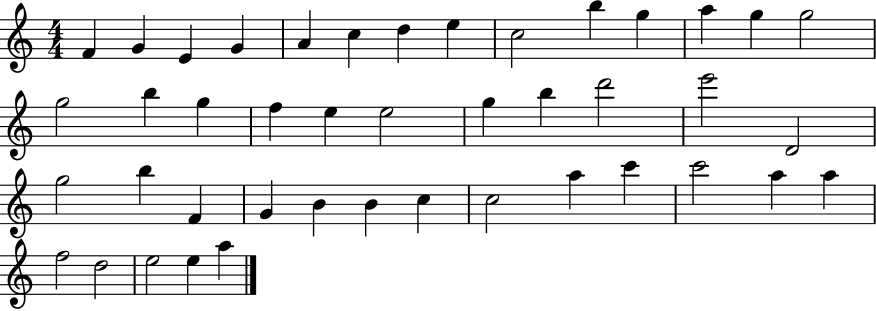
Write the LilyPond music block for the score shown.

{
  \clef treble
  \numericTimeSignature
  \time 4/4
  \key c \major
  f'4 g'4 e'4 g'4 | a'4 c''4 d''4 e''4 | c''2 b''4 g''4 | a''4 g''4 g''2 | \break g''2 b''4 g''4 | f''4 e''4 e''2 | g''4 b''4 d'''2 | e'''2 d'2 | \break g''2 b''4 f'4 | g'4 b'4 b'4 c''4 | c''2 a''4 c'''4 | c'''2 a''4 a''4 | \break f''2 d''2 | e''2 e''4 a''4 | \bar "|."
}